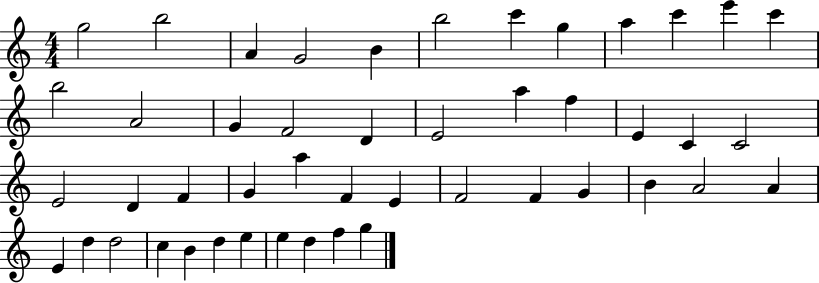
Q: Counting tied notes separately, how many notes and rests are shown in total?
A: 47